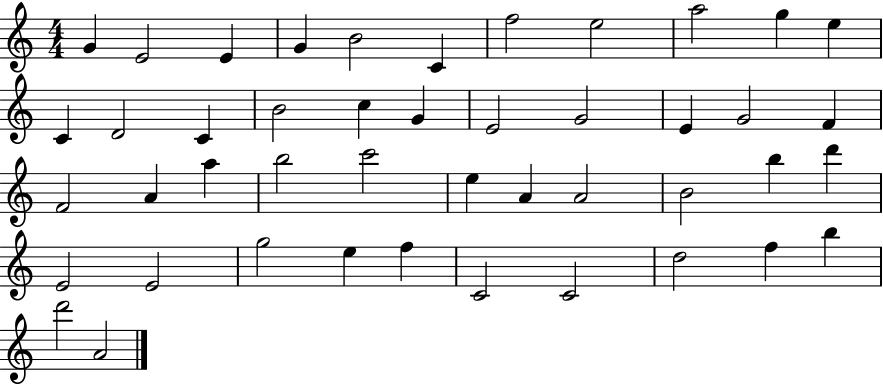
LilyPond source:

{
  \clef treble
  \numericTimeSignature
  \time 4/4
  \key c \major
  g'4 e'2 e'4 | g'4 b'2 c'4 | f''2 e''2 | a''2 g''4 e''4 | \break c'4 d'2 c'4 | b'2 c''4 g'4 | e'2 g'2 | e'4 g'2 f'4 | \break f'2 a'4 a''4 | b''2 c'''2 | e''4 a'4 a'2 | b'2 b''4 d'''4 | \break e'2 e'2 | g''2 e''4 f''4 | c'2 c'2 | d''2 f''4 b''4 | \break d'''2 a'2 | \bar "|."
}